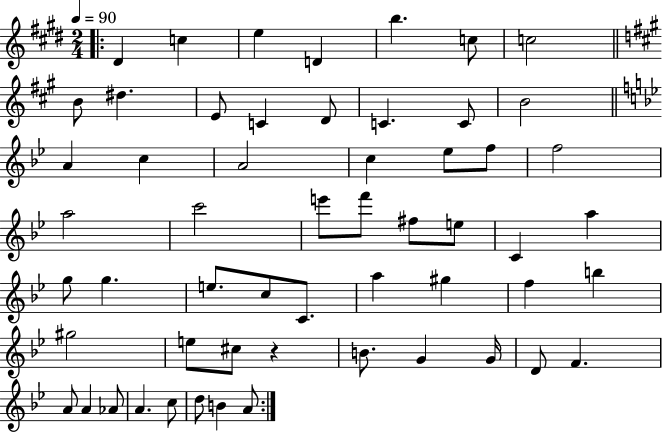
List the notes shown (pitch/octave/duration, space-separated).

D#4/q C5/q E5/q D4/q B5/q. C5/e C5/h B4/e D#5/q. E4/e C4/q D4/e C4/q. C4/e B4/h A4/q C5/q A4/h C5/q Eb5/e F5/e F5/h A5/h C6/h E6/e F6/e F#5/e E5/e C4/q A5/q G5/e G5/q. E5/e. C5/e C4/e. A5/q G#5/q F5/q B5/q G#5/h E5/e C#5/e R/q B4/e. G4/q G4/s D4/e F4/q. A4/e A4/q Ab4/e A4/q. C5/e D5/e B4/q A4/e